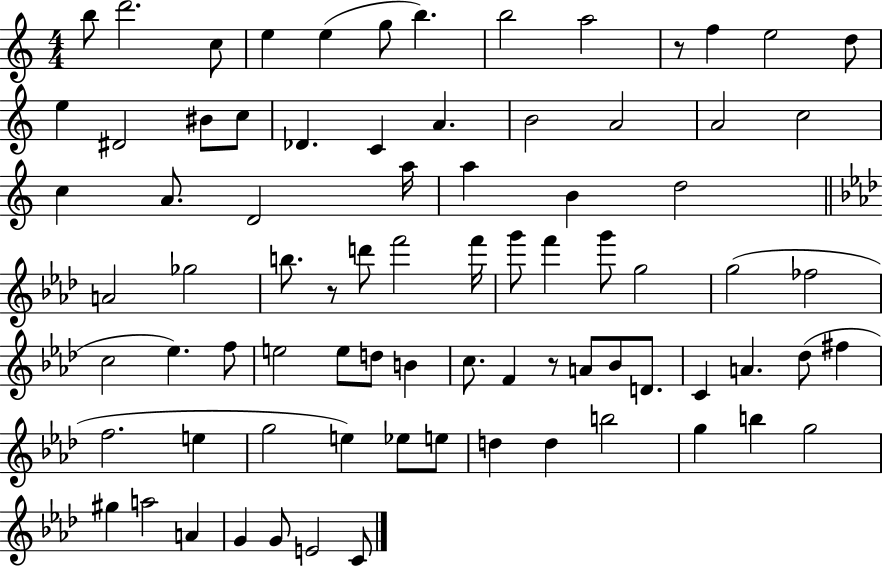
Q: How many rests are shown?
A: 3